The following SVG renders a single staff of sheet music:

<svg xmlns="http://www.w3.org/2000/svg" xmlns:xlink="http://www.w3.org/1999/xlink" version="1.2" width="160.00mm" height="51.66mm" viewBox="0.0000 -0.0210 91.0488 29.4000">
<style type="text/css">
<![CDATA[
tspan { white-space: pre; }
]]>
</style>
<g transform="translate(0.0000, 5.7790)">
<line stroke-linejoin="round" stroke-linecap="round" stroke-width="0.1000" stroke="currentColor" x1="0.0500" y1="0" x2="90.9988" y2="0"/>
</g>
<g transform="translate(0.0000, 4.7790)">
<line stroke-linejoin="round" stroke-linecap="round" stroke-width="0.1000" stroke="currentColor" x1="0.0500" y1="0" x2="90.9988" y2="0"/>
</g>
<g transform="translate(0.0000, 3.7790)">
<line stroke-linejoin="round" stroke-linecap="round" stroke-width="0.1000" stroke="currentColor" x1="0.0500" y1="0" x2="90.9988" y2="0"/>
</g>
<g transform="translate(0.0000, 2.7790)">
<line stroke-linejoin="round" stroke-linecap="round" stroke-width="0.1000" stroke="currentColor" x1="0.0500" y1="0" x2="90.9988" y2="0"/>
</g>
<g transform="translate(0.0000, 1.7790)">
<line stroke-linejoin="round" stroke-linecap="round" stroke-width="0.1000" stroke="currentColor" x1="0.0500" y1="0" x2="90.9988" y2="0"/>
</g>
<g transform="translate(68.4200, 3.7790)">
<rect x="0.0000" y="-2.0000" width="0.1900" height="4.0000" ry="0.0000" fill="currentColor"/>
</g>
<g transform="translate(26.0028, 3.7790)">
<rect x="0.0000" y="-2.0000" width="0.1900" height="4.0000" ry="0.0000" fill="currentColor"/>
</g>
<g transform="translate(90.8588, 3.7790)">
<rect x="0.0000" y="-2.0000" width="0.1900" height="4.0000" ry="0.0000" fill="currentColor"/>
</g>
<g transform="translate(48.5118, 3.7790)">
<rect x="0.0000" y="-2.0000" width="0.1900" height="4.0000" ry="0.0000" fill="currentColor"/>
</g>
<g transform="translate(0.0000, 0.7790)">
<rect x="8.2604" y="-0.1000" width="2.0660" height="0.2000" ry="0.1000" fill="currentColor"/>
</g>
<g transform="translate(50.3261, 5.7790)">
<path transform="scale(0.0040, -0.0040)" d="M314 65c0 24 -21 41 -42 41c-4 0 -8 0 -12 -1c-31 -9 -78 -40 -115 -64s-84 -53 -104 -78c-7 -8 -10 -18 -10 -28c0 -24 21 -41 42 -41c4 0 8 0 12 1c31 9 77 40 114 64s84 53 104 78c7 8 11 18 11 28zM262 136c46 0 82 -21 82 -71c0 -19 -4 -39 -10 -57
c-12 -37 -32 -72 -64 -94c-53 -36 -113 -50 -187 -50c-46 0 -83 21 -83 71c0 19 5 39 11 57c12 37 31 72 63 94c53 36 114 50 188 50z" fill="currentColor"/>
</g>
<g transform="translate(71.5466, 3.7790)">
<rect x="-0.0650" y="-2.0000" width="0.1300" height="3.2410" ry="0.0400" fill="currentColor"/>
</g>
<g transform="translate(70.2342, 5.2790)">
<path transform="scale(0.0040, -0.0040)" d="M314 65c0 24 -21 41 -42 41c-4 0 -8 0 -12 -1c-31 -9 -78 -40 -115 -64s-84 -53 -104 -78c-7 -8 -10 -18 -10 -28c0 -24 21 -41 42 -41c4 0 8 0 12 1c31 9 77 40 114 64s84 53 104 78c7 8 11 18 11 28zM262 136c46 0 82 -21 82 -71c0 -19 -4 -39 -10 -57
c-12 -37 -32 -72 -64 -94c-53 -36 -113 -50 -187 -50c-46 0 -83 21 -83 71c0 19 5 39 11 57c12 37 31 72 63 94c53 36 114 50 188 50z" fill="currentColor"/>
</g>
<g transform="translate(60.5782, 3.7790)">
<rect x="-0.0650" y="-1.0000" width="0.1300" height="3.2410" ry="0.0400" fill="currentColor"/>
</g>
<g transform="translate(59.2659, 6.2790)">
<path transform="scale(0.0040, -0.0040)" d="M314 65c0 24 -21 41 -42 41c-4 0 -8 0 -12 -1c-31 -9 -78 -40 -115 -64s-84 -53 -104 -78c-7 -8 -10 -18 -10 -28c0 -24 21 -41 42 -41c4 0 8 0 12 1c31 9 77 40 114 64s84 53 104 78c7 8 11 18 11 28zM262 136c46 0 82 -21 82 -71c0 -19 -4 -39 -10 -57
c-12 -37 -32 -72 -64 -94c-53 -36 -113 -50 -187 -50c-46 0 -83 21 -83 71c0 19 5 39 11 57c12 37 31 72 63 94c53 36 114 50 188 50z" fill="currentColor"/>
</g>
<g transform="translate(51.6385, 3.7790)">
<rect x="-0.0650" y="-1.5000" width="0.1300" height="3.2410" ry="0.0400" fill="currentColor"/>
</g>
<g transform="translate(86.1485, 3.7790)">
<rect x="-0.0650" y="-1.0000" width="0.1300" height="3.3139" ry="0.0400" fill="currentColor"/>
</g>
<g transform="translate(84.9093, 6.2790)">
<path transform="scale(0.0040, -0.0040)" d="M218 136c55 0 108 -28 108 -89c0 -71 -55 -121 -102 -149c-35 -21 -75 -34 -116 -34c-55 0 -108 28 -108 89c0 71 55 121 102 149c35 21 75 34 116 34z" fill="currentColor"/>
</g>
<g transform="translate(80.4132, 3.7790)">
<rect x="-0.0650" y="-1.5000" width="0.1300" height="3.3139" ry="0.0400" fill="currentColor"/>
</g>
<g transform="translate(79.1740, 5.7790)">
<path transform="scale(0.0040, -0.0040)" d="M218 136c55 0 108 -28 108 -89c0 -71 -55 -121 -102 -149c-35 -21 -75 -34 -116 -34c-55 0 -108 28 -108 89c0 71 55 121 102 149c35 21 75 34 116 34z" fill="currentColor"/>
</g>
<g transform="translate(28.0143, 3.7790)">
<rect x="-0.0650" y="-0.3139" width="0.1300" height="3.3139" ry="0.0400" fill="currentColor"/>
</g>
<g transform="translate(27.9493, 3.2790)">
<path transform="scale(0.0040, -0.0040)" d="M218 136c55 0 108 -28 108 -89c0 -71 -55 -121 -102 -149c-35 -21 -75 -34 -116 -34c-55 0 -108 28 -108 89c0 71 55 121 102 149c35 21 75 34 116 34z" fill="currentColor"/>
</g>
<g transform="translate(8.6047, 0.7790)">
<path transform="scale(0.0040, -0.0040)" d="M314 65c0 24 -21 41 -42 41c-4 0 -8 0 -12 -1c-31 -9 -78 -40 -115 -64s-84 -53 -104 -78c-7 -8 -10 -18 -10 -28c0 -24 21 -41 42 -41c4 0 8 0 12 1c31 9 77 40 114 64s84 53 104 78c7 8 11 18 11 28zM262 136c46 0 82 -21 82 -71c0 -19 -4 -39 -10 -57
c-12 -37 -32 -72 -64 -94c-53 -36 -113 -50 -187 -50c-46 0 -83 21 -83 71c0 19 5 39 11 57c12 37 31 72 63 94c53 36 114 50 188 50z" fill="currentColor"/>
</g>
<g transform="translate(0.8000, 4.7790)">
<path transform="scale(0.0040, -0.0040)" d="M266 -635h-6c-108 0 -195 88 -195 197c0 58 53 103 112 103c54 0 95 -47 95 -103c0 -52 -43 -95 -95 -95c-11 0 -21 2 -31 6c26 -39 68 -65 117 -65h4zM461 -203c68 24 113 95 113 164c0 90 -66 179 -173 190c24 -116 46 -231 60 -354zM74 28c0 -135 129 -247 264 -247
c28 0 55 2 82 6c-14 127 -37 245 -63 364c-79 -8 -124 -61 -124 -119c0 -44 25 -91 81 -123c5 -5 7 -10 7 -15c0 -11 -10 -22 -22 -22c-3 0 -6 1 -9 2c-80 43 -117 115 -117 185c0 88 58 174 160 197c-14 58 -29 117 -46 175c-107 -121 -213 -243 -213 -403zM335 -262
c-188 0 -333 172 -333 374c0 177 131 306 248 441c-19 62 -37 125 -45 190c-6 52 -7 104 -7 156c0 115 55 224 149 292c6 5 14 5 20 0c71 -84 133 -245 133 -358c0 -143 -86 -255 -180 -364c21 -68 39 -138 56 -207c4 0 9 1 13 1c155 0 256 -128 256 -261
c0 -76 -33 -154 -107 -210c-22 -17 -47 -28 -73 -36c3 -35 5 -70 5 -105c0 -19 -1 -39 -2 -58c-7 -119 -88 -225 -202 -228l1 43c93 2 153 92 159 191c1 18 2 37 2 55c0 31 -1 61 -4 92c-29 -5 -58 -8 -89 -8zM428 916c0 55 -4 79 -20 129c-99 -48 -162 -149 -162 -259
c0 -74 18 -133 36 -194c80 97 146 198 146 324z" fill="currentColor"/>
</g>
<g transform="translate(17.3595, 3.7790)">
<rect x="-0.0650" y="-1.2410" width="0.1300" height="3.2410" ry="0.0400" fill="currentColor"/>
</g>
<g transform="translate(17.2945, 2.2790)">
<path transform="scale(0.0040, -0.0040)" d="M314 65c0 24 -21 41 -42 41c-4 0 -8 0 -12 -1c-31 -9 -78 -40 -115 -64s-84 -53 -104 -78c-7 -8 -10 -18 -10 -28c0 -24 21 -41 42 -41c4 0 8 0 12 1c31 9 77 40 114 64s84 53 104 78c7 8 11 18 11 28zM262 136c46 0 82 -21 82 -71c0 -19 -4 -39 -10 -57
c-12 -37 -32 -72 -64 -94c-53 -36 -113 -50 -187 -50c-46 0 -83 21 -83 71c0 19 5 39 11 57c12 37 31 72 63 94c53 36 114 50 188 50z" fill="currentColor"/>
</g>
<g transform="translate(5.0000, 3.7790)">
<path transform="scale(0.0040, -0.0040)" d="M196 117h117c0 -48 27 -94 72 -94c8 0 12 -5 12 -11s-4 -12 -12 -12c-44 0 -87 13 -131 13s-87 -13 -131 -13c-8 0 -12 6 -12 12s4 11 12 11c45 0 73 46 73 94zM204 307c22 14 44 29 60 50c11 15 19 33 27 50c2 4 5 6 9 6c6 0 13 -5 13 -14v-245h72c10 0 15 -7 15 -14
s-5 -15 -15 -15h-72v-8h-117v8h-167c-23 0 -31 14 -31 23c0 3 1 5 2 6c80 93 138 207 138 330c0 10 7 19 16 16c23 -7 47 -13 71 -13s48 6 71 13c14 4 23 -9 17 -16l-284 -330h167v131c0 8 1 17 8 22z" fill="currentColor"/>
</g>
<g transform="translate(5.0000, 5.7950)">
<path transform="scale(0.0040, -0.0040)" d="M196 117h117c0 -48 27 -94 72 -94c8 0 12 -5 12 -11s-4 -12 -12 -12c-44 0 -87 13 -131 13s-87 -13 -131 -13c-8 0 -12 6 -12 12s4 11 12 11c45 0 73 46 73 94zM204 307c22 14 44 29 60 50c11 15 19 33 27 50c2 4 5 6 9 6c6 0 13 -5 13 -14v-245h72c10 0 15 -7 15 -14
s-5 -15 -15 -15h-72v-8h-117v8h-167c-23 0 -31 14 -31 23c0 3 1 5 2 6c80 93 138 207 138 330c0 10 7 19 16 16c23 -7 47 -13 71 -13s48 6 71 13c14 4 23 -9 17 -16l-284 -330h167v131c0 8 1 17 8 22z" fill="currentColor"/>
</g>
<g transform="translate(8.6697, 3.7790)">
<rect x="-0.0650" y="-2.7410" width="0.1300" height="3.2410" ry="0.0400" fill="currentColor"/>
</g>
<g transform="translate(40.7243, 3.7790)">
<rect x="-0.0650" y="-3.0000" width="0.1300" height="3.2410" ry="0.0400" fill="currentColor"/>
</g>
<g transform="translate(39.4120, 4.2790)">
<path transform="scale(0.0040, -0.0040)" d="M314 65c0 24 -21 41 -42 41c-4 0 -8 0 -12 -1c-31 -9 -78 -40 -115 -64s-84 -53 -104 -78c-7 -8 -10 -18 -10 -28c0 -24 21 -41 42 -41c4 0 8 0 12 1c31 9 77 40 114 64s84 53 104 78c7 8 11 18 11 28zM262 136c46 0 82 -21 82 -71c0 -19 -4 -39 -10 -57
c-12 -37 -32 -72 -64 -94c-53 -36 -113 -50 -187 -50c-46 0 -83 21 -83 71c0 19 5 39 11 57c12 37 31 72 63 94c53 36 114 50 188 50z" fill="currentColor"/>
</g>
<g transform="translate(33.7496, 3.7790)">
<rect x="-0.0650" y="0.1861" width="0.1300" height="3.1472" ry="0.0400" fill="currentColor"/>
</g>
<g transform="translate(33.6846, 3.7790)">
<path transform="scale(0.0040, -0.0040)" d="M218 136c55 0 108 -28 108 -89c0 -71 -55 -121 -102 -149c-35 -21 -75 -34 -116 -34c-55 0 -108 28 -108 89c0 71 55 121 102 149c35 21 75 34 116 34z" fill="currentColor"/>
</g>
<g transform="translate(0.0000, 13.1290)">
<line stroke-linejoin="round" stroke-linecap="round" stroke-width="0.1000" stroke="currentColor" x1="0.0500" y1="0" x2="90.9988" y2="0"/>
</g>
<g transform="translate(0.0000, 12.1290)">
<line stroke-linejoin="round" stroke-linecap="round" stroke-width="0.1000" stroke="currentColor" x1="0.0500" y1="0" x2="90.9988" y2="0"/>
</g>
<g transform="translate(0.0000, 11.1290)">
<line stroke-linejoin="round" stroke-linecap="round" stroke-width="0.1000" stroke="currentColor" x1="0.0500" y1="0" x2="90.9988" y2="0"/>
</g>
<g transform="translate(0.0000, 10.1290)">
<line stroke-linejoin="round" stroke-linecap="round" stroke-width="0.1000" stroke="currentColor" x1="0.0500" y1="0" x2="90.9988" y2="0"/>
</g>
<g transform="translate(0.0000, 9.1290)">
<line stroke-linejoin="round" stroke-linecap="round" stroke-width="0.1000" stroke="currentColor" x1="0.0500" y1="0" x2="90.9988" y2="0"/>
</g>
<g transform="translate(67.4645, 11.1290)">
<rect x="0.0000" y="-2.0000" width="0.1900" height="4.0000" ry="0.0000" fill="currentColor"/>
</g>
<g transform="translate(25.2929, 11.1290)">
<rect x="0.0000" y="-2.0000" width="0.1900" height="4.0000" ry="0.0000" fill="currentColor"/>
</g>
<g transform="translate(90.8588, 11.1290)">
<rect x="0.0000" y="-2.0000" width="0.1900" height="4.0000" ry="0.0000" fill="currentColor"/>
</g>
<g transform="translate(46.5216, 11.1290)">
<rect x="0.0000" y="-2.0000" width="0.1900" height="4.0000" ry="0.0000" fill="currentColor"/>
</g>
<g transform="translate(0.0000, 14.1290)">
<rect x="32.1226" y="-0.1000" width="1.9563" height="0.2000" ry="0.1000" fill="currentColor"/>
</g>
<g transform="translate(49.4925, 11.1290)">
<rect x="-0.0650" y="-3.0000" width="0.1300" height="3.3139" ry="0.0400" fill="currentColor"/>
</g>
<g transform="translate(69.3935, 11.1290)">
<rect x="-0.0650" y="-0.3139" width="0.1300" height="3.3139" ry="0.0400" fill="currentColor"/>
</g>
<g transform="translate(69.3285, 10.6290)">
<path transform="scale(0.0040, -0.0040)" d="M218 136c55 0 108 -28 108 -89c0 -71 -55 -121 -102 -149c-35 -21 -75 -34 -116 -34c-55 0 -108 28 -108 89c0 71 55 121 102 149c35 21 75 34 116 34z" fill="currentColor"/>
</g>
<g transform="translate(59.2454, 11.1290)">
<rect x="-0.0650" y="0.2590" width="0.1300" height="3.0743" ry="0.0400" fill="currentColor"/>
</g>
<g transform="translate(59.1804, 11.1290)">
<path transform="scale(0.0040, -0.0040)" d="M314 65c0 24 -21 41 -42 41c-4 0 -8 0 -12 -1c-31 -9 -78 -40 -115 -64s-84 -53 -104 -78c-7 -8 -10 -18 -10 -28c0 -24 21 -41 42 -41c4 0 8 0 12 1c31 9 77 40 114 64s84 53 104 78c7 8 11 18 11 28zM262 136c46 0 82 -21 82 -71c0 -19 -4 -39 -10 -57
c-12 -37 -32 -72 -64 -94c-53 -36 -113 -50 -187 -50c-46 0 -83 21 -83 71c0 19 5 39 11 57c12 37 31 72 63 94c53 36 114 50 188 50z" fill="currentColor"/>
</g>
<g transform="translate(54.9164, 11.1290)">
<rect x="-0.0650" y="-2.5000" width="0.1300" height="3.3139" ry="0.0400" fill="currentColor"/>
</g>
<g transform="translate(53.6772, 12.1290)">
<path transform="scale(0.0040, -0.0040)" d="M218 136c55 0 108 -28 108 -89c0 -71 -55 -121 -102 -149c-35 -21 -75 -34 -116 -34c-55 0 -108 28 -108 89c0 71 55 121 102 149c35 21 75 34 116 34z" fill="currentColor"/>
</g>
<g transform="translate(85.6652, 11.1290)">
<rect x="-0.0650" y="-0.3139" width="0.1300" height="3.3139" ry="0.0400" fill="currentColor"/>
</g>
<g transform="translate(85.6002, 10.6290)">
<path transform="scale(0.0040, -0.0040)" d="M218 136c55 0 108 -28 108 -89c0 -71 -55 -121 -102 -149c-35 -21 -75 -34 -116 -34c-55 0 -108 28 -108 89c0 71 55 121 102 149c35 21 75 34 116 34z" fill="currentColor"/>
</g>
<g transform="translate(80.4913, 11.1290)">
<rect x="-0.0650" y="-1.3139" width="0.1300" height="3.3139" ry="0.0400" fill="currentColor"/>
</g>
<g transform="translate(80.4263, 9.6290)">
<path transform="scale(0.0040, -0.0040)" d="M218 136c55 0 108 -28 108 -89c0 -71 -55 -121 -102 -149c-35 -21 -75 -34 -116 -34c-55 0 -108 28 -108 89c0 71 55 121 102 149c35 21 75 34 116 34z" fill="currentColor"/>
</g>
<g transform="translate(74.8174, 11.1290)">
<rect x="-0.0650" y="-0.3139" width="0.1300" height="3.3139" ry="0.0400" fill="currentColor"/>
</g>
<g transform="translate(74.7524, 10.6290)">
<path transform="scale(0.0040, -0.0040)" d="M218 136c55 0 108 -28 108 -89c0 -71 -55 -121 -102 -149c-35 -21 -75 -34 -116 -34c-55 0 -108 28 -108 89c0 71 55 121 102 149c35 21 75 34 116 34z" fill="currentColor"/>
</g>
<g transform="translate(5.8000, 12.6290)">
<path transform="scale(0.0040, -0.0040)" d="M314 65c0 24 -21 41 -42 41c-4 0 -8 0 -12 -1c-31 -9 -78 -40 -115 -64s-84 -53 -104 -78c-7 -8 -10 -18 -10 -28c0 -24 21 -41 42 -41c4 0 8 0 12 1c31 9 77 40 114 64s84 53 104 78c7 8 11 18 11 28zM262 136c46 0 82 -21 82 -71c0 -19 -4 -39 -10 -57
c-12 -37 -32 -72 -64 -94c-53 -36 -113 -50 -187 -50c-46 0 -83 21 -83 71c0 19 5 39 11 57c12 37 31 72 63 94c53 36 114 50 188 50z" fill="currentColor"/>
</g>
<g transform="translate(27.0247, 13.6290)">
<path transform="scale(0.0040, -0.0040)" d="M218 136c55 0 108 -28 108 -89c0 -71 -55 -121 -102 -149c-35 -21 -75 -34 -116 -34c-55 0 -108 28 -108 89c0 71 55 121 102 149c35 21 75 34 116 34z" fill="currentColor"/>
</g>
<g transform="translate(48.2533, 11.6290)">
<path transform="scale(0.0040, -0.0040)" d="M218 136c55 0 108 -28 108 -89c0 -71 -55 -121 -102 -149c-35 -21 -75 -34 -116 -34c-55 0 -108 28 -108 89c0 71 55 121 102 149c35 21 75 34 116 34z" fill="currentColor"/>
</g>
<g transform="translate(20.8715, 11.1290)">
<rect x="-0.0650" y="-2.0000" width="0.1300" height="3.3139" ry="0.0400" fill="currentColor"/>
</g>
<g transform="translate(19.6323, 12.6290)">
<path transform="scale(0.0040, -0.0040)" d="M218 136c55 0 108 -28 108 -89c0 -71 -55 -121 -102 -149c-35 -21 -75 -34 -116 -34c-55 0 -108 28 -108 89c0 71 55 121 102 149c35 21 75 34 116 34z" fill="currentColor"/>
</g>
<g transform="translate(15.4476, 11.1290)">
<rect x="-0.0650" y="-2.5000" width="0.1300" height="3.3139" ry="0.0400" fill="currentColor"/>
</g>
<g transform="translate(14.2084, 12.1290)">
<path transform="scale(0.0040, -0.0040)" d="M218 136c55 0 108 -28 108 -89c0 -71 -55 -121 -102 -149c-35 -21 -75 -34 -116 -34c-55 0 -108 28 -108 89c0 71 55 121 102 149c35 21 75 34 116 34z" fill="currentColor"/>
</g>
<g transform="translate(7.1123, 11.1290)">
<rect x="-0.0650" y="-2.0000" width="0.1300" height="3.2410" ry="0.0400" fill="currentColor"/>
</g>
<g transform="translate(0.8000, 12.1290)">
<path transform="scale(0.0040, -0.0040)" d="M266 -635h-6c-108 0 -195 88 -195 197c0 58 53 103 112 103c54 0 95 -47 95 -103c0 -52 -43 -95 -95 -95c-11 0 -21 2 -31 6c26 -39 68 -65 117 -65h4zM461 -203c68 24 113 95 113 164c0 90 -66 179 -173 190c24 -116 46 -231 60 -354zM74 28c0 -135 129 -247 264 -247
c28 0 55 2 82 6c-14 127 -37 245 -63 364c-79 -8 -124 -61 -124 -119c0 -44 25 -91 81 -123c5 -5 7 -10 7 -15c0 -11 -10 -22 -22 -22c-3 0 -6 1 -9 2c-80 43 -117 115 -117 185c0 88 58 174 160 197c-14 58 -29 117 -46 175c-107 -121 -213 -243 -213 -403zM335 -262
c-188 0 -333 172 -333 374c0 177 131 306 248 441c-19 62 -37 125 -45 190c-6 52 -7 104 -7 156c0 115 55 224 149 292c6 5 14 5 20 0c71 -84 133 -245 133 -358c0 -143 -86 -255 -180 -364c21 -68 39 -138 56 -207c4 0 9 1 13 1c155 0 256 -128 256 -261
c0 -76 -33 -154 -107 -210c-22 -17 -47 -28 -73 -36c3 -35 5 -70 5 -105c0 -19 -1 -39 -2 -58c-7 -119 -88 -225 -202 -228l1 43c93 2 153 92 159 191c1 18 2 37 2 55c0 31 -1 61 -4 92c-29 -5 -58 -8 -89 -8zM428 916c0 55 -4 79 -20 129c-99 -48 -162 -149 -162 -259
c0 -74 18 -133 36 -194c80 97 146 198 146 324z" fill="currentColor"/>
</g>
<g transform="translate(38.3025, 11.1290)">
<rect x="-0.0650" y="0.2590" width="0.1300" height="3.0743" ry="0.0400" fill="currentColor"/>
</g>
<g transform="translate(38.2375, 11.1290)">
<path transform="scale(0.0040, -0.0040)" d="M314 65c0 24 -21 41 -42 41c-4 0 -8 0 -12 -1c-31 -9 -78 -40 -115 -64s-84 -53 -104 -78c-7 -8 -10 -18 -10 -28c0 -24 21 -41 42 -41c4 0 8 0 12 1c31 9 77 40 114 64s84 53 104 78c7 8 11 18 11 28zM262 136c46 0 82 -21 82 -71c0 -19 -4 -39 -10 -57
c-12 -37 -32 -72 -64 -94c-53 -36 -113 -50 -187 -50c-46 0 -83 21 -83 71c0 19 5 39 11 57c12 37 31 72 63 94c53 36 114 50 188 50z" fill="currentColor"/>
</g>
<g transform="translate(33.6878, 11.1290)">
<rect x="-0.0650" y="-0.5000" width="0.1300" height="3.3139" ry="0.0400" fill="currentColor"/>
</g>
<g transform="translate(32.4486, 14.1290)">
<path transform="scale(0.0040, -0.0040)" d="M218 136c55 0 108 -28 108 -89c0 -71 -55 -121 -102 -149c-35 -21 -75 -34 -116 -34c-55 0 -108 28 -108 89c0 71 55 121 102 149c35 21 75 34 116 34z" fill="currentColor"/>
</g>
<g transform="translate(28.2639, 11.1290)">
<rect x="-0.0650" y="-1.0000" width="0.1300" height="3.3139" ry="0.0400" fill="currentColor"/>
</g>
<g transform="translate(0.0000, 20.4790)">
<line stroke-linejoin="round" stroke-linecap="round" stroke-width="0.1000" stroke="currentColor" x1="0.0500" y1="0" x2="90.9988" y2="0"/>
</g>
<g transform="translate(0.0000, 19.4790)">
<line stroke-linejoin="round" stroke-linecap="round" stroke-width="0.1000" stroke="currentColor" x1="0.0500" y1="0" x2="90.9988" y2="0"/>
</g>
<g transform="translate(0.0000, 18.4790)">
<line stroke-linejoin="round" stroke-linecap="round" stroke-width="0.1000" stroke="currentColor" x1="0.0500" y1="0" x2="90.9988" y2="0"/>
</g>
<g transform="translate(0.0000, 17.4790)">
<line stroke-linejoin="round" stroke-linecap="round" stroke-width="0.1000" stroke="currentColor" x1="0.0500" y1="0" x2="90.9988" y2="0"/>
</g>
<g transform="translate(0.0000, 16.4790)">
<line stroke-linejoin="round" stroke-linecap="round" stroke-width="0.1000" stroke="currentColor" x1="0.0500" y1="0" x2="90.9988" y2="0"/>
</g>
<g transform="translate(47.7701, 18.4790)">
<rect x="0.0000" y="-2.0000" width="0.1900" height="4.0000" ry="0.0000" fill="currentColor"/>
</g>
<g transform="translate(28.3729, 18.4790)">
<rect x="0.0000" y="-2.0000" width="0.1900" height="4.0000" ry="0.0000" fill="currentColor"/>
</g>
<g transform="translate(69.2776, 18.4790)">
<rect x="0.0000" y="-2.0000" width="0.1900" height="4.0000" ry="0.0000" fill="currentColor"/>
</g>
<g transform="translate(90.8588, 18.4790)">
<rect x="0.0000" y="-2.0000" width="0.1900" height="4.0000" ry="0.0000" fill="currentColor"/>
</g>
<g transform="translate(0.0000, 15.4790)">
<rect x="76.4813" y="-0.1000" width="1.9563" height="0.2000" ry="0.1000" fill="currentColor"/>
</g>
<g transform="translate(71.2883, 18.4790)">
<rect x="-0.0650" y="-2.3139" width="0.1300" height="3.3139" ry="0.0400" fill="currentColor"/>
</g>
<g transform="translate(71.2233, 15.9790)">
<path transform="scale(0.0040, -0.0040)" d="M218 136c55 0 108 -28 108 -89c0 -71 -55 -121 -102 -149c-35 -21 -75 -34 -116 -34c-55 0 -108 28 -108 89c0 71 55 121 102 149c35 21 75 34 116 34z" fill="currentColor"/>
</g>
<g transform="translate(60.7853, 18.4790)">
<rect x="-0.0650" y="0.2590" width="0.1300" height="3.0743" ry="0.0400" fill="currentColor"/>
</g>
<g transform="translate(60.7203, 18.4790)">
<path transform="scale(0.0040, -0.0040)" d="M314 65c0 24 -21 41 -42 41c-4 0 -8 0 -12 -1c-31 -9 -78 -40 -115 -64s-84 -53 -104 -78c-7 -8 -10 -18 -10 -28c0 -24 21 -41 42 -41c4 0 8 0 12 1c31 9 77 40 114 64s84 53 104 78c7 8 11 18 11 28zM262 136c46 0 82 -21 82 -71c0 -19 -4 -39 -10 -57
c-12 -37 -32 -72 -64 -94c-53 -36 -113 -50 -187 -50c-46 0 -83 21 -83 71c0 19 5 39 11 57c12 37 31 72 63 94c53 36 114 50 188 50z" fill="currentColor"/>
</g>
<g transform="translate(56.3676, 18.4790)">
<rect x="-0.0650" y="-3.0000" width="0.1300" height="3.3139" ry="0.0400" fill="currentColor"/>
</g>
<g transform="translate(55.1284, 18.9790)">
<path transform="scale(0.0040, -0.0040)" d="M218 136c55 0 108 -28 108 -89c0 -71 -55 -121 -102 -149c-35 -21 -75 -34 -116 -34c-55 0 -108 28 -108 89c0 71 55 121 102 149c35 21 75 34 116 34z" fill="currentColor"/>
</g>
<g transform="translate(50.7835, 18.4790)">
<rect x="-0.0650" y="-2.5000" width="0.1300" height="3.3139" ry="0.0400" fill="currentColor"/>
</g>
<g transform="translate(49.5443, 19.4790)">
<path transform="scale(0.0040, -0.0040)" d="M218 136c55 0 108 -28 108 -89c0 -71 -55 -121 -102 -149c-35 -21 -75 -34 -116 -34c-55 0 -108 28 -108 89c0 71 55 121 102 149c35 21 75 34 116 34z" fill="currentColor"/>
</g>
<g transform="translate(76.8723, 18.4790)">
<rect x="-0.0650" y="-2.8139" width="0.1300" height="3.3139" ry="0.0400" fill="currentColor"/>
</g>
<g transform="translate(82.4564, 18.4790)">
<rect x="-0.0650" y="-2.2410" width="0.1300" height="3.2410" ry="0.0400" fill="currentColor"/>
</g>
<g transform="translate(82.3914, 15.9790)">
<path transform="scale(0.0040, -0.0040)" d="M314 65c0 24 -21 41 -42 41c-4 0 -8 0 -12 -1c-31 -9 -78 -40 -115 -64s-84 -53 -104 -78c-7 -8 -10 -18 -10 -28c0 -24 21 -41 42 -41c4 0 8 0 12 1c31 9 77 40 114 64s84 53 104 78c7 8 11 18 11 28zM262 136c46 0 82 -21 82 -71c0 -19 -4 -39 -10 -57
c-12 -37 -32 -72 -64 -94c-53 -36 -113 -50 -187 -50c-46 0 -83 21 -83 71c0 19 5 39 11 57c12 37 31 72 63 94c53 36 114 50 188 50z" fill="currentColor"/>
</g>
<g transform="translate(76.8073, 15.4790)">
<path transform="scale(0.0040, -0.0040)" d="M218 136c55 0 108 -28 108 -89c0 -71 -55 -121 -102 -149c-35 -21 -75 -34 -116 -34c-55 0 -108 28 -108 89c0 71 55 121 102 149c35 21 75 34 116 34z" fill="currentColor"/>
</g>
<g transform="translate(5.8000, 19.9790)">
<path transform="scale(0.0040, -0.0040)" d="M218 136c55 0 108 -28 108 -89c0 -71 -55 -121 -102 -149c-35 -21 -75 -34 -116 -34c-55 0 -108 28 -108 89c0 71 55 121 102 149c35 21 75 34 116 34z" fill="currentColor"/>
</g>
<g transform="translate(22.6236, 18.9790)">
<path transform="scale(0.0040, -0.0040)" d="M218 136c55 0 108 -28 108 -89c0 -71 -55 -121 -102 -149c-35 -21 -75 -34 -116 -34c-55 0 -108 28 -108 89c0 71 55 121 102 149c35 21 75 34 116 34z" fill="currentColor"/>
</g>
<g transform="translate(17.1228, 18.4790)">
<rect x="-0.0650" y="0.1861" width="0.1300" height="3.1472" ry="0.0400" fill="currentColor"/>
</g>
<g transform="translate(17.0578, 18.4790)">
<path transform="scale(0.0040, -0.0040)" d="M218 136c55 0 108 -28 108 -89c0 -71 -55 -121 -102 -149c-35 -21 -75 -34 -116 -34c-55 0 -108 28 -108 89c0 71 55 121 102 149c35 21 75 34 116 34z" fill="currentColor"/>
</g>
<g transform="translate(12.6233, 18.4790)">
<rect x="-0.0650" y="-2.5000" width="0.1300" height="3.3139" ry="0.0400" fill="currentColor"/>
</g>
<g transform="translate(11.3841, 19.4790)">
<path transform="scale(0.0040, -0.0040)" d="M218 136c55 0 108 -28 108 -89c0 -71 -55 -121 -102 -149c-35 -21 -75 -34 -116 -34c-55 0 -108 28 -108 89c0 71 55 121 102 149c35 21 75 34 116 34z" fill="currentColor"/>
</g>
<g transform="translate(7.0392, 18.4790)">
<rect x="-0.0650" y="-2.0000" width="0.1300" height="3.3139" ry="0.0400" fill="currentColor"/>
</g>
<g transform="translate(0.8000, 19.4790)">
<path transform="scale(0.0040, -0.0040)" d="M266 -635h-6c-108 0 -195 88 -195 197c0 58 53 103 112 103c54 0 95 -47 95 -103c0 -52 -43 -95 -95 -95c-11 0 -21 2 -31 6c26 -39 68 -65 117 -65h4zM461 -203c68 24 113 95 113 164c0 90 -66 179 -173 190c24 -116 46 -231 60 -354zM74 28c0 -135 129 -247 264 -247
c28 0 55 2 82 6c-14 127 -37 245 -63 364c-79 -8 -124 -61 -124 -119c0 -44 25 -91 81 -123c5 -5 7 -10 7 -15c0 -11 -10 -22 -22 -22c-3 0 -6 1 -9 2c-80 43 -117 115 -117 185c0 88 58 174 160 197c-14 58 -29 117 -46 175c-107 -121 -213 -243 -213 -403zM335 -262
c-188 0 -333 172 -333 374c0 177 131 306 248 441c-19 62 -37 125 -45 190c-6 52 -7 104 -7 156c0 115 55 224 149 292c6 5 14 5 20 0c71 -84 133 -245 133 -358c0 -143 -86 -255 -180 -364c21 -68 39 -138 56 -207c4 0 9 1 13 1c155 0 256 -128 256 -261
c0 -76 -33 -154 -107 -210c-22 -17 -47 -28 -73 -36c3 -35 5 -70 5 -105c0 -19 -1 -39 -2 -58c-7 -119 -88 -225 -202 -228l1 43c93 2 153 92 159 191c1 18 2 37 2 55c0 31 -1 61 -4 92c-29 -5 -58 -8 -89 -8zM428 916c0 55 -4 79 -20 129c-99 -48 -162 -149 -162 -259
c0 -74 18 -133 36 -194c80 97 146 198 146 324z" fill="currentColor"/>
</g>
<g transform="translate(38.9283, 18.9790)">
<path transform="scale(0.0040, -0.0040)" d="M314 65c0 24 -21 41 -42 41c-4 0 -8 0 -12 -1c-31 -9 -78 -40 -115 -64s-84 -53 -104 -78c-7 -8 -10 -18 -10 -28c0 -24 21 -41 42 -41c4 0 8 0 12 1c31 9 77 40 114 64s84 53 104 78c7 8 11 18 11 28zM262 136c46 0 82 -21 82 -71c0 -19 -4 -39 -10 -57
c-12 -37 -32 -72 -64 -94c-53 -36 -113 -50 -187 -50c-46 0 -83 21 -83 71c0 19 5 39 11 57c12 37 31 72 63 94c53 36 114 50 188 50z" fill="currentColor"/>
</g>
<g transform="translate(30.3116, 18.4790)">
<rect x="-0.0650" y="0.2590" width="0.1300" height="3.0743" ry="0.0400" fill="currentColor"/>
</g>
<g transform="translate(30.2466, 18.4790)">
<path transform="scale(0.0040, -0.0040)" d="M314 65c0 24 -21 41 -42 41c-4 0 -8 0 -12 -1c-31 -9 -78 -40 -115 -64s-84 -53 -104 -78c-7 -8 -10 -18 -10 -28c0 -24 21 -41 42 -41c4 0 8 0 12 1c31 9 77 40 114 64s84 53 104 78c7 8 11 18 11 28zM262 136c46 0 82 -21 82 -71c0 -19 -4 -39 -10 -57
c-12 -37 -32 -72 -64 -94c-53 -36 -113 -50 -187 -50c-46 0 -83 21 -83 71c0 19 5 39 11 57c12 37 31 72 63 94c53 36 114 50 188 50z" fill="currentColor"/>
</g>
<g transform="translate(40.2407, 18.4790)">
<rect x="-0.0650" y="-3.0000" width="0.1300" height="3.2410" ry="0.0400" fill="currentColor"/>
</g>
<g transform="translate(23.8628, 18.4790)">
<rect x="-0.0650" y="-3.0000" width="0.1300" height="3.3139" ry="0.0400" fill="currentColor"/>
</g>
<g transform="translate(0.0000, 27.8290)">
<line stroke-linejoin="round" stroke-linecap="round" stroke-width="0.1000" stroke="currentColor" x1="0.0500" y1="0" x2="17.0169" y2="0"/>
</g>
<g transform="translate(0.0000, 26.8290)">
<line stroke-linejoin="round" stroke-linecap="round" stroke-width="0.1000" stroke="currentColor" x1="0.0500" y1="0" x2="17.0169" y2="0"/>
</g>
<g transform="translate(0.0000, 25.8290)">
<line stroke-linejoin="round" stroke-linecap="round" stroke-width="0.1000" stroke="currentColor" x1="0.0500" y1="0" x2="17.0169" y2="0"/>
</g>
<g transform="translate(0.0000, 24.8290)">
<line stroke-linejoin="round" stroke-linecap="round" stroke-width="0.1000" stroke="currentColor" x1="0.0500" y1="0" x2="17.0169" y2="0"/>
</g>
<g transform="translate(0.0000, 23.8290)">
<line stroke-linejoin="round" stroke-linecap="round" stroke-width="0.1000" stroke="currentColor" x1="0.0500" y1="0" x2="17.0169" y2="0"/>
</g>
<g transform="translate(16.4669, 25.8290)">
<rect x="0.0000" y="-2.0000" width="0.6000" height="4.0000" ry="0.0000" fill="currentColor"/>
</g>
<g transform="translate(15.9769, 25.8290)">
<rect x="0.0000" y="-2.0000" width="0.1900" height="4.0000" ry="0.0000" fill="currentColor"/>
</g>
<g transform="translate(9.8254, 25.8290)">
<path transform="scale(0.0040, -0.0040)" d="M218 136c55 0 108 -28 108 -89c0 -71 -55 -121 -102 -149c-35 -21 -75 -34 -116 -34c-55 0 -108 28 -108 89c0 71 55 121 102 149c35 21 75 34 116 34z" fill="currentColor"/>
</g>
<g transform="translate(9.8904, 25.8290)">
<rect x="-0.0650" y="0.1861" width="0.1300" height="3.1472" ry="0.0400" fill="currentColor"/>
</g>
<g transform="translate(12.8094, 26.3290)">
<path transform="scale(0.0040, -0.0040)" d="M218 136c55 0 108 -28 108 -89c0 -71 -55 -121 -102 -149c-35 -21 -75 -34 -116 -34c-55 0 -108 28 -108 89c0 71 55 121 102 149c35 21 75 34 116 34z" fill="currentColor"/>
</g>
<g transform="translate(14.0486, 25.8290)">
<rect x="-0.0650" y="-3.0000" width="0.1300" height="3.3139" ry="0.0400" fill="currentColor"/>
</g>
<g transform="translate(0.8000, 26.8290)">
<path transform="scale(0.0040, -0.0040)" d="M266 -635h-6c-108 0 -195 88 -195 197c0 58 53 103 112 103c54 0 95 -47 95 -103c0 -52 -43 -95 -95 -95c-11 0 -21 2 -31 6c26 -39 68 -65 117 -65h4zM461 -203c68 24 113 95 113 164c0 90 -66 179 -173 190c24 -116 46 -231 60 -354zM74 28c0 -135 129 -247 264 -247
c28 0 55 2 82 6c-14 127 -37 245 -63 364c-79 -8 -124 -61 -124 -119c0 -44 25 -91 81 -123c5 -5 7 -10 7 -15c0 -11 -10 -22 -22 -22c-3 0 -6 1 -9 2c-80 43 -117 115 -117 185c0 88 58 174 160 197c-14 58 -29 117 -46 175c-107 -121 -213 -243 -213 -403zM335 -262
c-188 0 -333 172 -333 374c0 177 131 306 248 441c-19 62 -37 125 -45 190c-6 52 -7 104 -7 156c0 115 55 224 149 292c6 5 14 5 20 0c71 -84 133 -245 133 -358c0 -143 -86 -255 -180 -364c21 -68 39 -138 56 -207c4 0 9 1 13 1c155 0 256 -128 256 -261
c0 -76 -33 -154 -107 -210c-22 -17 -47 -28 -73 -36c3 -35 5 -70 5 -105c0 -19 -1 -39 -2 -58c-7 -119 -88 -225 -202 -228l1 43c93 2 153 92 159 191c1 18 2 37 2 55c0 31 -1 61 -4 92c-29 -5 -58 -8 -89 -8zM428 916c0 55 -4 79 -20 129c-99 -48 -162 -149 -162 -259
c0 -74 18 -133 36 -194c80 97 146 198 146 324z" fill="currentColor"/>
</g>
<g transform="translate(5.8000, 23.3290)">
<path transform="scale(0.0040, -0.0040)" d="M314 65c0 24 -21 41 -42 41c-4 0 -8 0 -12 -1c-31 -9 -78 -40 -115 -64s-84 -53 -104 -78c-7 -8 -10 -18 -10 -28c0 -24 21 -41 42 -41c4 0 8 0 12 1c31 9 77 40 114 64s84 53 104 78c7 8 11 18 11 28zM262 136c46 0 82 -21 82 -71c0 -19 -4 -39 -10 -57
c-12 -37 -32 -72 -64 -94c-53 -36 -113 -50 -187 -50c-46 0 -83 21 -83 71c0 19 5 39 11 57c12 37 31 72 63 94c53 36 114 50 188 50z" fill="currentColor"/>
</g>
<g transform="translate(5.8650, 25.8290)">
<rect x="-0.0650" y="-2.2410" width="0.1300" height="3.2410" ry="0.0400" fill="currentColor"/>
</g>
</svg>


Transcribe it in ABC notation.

X:1
T:
M:4/4
L:1/8
K:C
a4 e4 | c2 B2 A4 | E4 D4 | F4 E2 D2 |
F4 G2 F2 | D2 C2 B4 | A2 G2 B4 | c2 c2 e2 c2 |
F2 G2 B2 A2 | B4 A4 | G2 A2 B4 | g2 a2 g4 |
g4 B2 A2 |]